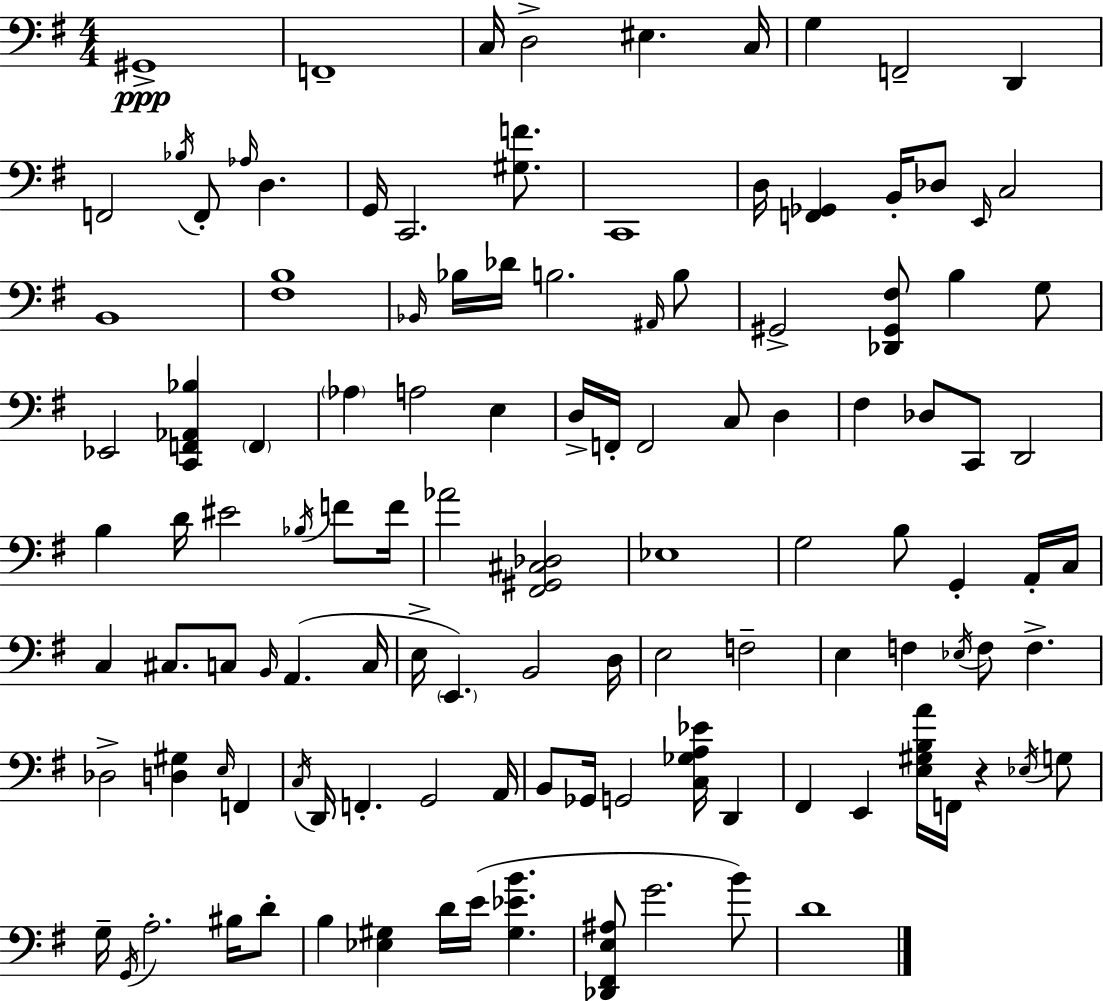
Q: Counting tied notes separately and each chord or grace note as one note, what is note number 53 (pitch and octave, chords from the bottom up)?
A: D4